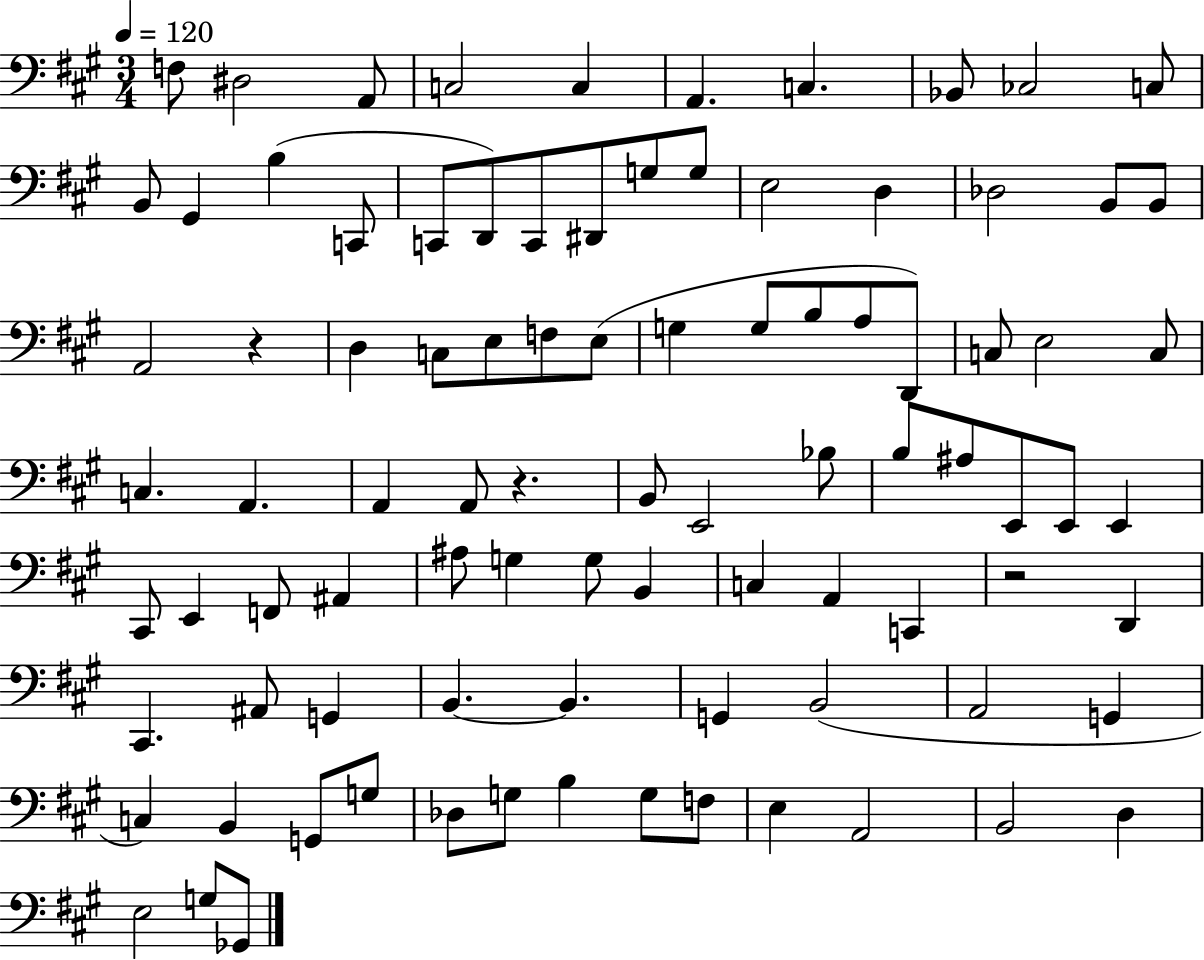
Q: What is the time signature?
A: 3/4